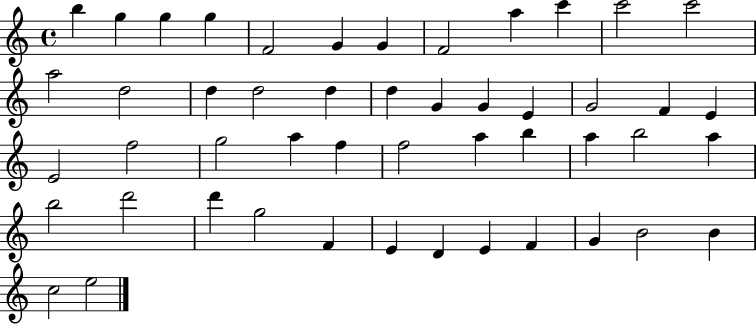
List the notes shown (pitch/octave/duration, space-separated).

B5/q G5/q G5/q G5/q F4/h G4/q G4/q F4/h A5/q C6/q C6/h C6/h A5/h D5/h D5/q D5/h D5/q D5/q G4/q G4/q E4/q G4/h F4/q E4/q E4/h F5/h G5/h A5/q F5/q F5/h A5/q B5/q A5/q B5/h A5/q B5/h D6/h D6/q G5/h F4/q E4/q D4/q E4/q F4/q G4/q B4/h B4/q C5/h E5/h